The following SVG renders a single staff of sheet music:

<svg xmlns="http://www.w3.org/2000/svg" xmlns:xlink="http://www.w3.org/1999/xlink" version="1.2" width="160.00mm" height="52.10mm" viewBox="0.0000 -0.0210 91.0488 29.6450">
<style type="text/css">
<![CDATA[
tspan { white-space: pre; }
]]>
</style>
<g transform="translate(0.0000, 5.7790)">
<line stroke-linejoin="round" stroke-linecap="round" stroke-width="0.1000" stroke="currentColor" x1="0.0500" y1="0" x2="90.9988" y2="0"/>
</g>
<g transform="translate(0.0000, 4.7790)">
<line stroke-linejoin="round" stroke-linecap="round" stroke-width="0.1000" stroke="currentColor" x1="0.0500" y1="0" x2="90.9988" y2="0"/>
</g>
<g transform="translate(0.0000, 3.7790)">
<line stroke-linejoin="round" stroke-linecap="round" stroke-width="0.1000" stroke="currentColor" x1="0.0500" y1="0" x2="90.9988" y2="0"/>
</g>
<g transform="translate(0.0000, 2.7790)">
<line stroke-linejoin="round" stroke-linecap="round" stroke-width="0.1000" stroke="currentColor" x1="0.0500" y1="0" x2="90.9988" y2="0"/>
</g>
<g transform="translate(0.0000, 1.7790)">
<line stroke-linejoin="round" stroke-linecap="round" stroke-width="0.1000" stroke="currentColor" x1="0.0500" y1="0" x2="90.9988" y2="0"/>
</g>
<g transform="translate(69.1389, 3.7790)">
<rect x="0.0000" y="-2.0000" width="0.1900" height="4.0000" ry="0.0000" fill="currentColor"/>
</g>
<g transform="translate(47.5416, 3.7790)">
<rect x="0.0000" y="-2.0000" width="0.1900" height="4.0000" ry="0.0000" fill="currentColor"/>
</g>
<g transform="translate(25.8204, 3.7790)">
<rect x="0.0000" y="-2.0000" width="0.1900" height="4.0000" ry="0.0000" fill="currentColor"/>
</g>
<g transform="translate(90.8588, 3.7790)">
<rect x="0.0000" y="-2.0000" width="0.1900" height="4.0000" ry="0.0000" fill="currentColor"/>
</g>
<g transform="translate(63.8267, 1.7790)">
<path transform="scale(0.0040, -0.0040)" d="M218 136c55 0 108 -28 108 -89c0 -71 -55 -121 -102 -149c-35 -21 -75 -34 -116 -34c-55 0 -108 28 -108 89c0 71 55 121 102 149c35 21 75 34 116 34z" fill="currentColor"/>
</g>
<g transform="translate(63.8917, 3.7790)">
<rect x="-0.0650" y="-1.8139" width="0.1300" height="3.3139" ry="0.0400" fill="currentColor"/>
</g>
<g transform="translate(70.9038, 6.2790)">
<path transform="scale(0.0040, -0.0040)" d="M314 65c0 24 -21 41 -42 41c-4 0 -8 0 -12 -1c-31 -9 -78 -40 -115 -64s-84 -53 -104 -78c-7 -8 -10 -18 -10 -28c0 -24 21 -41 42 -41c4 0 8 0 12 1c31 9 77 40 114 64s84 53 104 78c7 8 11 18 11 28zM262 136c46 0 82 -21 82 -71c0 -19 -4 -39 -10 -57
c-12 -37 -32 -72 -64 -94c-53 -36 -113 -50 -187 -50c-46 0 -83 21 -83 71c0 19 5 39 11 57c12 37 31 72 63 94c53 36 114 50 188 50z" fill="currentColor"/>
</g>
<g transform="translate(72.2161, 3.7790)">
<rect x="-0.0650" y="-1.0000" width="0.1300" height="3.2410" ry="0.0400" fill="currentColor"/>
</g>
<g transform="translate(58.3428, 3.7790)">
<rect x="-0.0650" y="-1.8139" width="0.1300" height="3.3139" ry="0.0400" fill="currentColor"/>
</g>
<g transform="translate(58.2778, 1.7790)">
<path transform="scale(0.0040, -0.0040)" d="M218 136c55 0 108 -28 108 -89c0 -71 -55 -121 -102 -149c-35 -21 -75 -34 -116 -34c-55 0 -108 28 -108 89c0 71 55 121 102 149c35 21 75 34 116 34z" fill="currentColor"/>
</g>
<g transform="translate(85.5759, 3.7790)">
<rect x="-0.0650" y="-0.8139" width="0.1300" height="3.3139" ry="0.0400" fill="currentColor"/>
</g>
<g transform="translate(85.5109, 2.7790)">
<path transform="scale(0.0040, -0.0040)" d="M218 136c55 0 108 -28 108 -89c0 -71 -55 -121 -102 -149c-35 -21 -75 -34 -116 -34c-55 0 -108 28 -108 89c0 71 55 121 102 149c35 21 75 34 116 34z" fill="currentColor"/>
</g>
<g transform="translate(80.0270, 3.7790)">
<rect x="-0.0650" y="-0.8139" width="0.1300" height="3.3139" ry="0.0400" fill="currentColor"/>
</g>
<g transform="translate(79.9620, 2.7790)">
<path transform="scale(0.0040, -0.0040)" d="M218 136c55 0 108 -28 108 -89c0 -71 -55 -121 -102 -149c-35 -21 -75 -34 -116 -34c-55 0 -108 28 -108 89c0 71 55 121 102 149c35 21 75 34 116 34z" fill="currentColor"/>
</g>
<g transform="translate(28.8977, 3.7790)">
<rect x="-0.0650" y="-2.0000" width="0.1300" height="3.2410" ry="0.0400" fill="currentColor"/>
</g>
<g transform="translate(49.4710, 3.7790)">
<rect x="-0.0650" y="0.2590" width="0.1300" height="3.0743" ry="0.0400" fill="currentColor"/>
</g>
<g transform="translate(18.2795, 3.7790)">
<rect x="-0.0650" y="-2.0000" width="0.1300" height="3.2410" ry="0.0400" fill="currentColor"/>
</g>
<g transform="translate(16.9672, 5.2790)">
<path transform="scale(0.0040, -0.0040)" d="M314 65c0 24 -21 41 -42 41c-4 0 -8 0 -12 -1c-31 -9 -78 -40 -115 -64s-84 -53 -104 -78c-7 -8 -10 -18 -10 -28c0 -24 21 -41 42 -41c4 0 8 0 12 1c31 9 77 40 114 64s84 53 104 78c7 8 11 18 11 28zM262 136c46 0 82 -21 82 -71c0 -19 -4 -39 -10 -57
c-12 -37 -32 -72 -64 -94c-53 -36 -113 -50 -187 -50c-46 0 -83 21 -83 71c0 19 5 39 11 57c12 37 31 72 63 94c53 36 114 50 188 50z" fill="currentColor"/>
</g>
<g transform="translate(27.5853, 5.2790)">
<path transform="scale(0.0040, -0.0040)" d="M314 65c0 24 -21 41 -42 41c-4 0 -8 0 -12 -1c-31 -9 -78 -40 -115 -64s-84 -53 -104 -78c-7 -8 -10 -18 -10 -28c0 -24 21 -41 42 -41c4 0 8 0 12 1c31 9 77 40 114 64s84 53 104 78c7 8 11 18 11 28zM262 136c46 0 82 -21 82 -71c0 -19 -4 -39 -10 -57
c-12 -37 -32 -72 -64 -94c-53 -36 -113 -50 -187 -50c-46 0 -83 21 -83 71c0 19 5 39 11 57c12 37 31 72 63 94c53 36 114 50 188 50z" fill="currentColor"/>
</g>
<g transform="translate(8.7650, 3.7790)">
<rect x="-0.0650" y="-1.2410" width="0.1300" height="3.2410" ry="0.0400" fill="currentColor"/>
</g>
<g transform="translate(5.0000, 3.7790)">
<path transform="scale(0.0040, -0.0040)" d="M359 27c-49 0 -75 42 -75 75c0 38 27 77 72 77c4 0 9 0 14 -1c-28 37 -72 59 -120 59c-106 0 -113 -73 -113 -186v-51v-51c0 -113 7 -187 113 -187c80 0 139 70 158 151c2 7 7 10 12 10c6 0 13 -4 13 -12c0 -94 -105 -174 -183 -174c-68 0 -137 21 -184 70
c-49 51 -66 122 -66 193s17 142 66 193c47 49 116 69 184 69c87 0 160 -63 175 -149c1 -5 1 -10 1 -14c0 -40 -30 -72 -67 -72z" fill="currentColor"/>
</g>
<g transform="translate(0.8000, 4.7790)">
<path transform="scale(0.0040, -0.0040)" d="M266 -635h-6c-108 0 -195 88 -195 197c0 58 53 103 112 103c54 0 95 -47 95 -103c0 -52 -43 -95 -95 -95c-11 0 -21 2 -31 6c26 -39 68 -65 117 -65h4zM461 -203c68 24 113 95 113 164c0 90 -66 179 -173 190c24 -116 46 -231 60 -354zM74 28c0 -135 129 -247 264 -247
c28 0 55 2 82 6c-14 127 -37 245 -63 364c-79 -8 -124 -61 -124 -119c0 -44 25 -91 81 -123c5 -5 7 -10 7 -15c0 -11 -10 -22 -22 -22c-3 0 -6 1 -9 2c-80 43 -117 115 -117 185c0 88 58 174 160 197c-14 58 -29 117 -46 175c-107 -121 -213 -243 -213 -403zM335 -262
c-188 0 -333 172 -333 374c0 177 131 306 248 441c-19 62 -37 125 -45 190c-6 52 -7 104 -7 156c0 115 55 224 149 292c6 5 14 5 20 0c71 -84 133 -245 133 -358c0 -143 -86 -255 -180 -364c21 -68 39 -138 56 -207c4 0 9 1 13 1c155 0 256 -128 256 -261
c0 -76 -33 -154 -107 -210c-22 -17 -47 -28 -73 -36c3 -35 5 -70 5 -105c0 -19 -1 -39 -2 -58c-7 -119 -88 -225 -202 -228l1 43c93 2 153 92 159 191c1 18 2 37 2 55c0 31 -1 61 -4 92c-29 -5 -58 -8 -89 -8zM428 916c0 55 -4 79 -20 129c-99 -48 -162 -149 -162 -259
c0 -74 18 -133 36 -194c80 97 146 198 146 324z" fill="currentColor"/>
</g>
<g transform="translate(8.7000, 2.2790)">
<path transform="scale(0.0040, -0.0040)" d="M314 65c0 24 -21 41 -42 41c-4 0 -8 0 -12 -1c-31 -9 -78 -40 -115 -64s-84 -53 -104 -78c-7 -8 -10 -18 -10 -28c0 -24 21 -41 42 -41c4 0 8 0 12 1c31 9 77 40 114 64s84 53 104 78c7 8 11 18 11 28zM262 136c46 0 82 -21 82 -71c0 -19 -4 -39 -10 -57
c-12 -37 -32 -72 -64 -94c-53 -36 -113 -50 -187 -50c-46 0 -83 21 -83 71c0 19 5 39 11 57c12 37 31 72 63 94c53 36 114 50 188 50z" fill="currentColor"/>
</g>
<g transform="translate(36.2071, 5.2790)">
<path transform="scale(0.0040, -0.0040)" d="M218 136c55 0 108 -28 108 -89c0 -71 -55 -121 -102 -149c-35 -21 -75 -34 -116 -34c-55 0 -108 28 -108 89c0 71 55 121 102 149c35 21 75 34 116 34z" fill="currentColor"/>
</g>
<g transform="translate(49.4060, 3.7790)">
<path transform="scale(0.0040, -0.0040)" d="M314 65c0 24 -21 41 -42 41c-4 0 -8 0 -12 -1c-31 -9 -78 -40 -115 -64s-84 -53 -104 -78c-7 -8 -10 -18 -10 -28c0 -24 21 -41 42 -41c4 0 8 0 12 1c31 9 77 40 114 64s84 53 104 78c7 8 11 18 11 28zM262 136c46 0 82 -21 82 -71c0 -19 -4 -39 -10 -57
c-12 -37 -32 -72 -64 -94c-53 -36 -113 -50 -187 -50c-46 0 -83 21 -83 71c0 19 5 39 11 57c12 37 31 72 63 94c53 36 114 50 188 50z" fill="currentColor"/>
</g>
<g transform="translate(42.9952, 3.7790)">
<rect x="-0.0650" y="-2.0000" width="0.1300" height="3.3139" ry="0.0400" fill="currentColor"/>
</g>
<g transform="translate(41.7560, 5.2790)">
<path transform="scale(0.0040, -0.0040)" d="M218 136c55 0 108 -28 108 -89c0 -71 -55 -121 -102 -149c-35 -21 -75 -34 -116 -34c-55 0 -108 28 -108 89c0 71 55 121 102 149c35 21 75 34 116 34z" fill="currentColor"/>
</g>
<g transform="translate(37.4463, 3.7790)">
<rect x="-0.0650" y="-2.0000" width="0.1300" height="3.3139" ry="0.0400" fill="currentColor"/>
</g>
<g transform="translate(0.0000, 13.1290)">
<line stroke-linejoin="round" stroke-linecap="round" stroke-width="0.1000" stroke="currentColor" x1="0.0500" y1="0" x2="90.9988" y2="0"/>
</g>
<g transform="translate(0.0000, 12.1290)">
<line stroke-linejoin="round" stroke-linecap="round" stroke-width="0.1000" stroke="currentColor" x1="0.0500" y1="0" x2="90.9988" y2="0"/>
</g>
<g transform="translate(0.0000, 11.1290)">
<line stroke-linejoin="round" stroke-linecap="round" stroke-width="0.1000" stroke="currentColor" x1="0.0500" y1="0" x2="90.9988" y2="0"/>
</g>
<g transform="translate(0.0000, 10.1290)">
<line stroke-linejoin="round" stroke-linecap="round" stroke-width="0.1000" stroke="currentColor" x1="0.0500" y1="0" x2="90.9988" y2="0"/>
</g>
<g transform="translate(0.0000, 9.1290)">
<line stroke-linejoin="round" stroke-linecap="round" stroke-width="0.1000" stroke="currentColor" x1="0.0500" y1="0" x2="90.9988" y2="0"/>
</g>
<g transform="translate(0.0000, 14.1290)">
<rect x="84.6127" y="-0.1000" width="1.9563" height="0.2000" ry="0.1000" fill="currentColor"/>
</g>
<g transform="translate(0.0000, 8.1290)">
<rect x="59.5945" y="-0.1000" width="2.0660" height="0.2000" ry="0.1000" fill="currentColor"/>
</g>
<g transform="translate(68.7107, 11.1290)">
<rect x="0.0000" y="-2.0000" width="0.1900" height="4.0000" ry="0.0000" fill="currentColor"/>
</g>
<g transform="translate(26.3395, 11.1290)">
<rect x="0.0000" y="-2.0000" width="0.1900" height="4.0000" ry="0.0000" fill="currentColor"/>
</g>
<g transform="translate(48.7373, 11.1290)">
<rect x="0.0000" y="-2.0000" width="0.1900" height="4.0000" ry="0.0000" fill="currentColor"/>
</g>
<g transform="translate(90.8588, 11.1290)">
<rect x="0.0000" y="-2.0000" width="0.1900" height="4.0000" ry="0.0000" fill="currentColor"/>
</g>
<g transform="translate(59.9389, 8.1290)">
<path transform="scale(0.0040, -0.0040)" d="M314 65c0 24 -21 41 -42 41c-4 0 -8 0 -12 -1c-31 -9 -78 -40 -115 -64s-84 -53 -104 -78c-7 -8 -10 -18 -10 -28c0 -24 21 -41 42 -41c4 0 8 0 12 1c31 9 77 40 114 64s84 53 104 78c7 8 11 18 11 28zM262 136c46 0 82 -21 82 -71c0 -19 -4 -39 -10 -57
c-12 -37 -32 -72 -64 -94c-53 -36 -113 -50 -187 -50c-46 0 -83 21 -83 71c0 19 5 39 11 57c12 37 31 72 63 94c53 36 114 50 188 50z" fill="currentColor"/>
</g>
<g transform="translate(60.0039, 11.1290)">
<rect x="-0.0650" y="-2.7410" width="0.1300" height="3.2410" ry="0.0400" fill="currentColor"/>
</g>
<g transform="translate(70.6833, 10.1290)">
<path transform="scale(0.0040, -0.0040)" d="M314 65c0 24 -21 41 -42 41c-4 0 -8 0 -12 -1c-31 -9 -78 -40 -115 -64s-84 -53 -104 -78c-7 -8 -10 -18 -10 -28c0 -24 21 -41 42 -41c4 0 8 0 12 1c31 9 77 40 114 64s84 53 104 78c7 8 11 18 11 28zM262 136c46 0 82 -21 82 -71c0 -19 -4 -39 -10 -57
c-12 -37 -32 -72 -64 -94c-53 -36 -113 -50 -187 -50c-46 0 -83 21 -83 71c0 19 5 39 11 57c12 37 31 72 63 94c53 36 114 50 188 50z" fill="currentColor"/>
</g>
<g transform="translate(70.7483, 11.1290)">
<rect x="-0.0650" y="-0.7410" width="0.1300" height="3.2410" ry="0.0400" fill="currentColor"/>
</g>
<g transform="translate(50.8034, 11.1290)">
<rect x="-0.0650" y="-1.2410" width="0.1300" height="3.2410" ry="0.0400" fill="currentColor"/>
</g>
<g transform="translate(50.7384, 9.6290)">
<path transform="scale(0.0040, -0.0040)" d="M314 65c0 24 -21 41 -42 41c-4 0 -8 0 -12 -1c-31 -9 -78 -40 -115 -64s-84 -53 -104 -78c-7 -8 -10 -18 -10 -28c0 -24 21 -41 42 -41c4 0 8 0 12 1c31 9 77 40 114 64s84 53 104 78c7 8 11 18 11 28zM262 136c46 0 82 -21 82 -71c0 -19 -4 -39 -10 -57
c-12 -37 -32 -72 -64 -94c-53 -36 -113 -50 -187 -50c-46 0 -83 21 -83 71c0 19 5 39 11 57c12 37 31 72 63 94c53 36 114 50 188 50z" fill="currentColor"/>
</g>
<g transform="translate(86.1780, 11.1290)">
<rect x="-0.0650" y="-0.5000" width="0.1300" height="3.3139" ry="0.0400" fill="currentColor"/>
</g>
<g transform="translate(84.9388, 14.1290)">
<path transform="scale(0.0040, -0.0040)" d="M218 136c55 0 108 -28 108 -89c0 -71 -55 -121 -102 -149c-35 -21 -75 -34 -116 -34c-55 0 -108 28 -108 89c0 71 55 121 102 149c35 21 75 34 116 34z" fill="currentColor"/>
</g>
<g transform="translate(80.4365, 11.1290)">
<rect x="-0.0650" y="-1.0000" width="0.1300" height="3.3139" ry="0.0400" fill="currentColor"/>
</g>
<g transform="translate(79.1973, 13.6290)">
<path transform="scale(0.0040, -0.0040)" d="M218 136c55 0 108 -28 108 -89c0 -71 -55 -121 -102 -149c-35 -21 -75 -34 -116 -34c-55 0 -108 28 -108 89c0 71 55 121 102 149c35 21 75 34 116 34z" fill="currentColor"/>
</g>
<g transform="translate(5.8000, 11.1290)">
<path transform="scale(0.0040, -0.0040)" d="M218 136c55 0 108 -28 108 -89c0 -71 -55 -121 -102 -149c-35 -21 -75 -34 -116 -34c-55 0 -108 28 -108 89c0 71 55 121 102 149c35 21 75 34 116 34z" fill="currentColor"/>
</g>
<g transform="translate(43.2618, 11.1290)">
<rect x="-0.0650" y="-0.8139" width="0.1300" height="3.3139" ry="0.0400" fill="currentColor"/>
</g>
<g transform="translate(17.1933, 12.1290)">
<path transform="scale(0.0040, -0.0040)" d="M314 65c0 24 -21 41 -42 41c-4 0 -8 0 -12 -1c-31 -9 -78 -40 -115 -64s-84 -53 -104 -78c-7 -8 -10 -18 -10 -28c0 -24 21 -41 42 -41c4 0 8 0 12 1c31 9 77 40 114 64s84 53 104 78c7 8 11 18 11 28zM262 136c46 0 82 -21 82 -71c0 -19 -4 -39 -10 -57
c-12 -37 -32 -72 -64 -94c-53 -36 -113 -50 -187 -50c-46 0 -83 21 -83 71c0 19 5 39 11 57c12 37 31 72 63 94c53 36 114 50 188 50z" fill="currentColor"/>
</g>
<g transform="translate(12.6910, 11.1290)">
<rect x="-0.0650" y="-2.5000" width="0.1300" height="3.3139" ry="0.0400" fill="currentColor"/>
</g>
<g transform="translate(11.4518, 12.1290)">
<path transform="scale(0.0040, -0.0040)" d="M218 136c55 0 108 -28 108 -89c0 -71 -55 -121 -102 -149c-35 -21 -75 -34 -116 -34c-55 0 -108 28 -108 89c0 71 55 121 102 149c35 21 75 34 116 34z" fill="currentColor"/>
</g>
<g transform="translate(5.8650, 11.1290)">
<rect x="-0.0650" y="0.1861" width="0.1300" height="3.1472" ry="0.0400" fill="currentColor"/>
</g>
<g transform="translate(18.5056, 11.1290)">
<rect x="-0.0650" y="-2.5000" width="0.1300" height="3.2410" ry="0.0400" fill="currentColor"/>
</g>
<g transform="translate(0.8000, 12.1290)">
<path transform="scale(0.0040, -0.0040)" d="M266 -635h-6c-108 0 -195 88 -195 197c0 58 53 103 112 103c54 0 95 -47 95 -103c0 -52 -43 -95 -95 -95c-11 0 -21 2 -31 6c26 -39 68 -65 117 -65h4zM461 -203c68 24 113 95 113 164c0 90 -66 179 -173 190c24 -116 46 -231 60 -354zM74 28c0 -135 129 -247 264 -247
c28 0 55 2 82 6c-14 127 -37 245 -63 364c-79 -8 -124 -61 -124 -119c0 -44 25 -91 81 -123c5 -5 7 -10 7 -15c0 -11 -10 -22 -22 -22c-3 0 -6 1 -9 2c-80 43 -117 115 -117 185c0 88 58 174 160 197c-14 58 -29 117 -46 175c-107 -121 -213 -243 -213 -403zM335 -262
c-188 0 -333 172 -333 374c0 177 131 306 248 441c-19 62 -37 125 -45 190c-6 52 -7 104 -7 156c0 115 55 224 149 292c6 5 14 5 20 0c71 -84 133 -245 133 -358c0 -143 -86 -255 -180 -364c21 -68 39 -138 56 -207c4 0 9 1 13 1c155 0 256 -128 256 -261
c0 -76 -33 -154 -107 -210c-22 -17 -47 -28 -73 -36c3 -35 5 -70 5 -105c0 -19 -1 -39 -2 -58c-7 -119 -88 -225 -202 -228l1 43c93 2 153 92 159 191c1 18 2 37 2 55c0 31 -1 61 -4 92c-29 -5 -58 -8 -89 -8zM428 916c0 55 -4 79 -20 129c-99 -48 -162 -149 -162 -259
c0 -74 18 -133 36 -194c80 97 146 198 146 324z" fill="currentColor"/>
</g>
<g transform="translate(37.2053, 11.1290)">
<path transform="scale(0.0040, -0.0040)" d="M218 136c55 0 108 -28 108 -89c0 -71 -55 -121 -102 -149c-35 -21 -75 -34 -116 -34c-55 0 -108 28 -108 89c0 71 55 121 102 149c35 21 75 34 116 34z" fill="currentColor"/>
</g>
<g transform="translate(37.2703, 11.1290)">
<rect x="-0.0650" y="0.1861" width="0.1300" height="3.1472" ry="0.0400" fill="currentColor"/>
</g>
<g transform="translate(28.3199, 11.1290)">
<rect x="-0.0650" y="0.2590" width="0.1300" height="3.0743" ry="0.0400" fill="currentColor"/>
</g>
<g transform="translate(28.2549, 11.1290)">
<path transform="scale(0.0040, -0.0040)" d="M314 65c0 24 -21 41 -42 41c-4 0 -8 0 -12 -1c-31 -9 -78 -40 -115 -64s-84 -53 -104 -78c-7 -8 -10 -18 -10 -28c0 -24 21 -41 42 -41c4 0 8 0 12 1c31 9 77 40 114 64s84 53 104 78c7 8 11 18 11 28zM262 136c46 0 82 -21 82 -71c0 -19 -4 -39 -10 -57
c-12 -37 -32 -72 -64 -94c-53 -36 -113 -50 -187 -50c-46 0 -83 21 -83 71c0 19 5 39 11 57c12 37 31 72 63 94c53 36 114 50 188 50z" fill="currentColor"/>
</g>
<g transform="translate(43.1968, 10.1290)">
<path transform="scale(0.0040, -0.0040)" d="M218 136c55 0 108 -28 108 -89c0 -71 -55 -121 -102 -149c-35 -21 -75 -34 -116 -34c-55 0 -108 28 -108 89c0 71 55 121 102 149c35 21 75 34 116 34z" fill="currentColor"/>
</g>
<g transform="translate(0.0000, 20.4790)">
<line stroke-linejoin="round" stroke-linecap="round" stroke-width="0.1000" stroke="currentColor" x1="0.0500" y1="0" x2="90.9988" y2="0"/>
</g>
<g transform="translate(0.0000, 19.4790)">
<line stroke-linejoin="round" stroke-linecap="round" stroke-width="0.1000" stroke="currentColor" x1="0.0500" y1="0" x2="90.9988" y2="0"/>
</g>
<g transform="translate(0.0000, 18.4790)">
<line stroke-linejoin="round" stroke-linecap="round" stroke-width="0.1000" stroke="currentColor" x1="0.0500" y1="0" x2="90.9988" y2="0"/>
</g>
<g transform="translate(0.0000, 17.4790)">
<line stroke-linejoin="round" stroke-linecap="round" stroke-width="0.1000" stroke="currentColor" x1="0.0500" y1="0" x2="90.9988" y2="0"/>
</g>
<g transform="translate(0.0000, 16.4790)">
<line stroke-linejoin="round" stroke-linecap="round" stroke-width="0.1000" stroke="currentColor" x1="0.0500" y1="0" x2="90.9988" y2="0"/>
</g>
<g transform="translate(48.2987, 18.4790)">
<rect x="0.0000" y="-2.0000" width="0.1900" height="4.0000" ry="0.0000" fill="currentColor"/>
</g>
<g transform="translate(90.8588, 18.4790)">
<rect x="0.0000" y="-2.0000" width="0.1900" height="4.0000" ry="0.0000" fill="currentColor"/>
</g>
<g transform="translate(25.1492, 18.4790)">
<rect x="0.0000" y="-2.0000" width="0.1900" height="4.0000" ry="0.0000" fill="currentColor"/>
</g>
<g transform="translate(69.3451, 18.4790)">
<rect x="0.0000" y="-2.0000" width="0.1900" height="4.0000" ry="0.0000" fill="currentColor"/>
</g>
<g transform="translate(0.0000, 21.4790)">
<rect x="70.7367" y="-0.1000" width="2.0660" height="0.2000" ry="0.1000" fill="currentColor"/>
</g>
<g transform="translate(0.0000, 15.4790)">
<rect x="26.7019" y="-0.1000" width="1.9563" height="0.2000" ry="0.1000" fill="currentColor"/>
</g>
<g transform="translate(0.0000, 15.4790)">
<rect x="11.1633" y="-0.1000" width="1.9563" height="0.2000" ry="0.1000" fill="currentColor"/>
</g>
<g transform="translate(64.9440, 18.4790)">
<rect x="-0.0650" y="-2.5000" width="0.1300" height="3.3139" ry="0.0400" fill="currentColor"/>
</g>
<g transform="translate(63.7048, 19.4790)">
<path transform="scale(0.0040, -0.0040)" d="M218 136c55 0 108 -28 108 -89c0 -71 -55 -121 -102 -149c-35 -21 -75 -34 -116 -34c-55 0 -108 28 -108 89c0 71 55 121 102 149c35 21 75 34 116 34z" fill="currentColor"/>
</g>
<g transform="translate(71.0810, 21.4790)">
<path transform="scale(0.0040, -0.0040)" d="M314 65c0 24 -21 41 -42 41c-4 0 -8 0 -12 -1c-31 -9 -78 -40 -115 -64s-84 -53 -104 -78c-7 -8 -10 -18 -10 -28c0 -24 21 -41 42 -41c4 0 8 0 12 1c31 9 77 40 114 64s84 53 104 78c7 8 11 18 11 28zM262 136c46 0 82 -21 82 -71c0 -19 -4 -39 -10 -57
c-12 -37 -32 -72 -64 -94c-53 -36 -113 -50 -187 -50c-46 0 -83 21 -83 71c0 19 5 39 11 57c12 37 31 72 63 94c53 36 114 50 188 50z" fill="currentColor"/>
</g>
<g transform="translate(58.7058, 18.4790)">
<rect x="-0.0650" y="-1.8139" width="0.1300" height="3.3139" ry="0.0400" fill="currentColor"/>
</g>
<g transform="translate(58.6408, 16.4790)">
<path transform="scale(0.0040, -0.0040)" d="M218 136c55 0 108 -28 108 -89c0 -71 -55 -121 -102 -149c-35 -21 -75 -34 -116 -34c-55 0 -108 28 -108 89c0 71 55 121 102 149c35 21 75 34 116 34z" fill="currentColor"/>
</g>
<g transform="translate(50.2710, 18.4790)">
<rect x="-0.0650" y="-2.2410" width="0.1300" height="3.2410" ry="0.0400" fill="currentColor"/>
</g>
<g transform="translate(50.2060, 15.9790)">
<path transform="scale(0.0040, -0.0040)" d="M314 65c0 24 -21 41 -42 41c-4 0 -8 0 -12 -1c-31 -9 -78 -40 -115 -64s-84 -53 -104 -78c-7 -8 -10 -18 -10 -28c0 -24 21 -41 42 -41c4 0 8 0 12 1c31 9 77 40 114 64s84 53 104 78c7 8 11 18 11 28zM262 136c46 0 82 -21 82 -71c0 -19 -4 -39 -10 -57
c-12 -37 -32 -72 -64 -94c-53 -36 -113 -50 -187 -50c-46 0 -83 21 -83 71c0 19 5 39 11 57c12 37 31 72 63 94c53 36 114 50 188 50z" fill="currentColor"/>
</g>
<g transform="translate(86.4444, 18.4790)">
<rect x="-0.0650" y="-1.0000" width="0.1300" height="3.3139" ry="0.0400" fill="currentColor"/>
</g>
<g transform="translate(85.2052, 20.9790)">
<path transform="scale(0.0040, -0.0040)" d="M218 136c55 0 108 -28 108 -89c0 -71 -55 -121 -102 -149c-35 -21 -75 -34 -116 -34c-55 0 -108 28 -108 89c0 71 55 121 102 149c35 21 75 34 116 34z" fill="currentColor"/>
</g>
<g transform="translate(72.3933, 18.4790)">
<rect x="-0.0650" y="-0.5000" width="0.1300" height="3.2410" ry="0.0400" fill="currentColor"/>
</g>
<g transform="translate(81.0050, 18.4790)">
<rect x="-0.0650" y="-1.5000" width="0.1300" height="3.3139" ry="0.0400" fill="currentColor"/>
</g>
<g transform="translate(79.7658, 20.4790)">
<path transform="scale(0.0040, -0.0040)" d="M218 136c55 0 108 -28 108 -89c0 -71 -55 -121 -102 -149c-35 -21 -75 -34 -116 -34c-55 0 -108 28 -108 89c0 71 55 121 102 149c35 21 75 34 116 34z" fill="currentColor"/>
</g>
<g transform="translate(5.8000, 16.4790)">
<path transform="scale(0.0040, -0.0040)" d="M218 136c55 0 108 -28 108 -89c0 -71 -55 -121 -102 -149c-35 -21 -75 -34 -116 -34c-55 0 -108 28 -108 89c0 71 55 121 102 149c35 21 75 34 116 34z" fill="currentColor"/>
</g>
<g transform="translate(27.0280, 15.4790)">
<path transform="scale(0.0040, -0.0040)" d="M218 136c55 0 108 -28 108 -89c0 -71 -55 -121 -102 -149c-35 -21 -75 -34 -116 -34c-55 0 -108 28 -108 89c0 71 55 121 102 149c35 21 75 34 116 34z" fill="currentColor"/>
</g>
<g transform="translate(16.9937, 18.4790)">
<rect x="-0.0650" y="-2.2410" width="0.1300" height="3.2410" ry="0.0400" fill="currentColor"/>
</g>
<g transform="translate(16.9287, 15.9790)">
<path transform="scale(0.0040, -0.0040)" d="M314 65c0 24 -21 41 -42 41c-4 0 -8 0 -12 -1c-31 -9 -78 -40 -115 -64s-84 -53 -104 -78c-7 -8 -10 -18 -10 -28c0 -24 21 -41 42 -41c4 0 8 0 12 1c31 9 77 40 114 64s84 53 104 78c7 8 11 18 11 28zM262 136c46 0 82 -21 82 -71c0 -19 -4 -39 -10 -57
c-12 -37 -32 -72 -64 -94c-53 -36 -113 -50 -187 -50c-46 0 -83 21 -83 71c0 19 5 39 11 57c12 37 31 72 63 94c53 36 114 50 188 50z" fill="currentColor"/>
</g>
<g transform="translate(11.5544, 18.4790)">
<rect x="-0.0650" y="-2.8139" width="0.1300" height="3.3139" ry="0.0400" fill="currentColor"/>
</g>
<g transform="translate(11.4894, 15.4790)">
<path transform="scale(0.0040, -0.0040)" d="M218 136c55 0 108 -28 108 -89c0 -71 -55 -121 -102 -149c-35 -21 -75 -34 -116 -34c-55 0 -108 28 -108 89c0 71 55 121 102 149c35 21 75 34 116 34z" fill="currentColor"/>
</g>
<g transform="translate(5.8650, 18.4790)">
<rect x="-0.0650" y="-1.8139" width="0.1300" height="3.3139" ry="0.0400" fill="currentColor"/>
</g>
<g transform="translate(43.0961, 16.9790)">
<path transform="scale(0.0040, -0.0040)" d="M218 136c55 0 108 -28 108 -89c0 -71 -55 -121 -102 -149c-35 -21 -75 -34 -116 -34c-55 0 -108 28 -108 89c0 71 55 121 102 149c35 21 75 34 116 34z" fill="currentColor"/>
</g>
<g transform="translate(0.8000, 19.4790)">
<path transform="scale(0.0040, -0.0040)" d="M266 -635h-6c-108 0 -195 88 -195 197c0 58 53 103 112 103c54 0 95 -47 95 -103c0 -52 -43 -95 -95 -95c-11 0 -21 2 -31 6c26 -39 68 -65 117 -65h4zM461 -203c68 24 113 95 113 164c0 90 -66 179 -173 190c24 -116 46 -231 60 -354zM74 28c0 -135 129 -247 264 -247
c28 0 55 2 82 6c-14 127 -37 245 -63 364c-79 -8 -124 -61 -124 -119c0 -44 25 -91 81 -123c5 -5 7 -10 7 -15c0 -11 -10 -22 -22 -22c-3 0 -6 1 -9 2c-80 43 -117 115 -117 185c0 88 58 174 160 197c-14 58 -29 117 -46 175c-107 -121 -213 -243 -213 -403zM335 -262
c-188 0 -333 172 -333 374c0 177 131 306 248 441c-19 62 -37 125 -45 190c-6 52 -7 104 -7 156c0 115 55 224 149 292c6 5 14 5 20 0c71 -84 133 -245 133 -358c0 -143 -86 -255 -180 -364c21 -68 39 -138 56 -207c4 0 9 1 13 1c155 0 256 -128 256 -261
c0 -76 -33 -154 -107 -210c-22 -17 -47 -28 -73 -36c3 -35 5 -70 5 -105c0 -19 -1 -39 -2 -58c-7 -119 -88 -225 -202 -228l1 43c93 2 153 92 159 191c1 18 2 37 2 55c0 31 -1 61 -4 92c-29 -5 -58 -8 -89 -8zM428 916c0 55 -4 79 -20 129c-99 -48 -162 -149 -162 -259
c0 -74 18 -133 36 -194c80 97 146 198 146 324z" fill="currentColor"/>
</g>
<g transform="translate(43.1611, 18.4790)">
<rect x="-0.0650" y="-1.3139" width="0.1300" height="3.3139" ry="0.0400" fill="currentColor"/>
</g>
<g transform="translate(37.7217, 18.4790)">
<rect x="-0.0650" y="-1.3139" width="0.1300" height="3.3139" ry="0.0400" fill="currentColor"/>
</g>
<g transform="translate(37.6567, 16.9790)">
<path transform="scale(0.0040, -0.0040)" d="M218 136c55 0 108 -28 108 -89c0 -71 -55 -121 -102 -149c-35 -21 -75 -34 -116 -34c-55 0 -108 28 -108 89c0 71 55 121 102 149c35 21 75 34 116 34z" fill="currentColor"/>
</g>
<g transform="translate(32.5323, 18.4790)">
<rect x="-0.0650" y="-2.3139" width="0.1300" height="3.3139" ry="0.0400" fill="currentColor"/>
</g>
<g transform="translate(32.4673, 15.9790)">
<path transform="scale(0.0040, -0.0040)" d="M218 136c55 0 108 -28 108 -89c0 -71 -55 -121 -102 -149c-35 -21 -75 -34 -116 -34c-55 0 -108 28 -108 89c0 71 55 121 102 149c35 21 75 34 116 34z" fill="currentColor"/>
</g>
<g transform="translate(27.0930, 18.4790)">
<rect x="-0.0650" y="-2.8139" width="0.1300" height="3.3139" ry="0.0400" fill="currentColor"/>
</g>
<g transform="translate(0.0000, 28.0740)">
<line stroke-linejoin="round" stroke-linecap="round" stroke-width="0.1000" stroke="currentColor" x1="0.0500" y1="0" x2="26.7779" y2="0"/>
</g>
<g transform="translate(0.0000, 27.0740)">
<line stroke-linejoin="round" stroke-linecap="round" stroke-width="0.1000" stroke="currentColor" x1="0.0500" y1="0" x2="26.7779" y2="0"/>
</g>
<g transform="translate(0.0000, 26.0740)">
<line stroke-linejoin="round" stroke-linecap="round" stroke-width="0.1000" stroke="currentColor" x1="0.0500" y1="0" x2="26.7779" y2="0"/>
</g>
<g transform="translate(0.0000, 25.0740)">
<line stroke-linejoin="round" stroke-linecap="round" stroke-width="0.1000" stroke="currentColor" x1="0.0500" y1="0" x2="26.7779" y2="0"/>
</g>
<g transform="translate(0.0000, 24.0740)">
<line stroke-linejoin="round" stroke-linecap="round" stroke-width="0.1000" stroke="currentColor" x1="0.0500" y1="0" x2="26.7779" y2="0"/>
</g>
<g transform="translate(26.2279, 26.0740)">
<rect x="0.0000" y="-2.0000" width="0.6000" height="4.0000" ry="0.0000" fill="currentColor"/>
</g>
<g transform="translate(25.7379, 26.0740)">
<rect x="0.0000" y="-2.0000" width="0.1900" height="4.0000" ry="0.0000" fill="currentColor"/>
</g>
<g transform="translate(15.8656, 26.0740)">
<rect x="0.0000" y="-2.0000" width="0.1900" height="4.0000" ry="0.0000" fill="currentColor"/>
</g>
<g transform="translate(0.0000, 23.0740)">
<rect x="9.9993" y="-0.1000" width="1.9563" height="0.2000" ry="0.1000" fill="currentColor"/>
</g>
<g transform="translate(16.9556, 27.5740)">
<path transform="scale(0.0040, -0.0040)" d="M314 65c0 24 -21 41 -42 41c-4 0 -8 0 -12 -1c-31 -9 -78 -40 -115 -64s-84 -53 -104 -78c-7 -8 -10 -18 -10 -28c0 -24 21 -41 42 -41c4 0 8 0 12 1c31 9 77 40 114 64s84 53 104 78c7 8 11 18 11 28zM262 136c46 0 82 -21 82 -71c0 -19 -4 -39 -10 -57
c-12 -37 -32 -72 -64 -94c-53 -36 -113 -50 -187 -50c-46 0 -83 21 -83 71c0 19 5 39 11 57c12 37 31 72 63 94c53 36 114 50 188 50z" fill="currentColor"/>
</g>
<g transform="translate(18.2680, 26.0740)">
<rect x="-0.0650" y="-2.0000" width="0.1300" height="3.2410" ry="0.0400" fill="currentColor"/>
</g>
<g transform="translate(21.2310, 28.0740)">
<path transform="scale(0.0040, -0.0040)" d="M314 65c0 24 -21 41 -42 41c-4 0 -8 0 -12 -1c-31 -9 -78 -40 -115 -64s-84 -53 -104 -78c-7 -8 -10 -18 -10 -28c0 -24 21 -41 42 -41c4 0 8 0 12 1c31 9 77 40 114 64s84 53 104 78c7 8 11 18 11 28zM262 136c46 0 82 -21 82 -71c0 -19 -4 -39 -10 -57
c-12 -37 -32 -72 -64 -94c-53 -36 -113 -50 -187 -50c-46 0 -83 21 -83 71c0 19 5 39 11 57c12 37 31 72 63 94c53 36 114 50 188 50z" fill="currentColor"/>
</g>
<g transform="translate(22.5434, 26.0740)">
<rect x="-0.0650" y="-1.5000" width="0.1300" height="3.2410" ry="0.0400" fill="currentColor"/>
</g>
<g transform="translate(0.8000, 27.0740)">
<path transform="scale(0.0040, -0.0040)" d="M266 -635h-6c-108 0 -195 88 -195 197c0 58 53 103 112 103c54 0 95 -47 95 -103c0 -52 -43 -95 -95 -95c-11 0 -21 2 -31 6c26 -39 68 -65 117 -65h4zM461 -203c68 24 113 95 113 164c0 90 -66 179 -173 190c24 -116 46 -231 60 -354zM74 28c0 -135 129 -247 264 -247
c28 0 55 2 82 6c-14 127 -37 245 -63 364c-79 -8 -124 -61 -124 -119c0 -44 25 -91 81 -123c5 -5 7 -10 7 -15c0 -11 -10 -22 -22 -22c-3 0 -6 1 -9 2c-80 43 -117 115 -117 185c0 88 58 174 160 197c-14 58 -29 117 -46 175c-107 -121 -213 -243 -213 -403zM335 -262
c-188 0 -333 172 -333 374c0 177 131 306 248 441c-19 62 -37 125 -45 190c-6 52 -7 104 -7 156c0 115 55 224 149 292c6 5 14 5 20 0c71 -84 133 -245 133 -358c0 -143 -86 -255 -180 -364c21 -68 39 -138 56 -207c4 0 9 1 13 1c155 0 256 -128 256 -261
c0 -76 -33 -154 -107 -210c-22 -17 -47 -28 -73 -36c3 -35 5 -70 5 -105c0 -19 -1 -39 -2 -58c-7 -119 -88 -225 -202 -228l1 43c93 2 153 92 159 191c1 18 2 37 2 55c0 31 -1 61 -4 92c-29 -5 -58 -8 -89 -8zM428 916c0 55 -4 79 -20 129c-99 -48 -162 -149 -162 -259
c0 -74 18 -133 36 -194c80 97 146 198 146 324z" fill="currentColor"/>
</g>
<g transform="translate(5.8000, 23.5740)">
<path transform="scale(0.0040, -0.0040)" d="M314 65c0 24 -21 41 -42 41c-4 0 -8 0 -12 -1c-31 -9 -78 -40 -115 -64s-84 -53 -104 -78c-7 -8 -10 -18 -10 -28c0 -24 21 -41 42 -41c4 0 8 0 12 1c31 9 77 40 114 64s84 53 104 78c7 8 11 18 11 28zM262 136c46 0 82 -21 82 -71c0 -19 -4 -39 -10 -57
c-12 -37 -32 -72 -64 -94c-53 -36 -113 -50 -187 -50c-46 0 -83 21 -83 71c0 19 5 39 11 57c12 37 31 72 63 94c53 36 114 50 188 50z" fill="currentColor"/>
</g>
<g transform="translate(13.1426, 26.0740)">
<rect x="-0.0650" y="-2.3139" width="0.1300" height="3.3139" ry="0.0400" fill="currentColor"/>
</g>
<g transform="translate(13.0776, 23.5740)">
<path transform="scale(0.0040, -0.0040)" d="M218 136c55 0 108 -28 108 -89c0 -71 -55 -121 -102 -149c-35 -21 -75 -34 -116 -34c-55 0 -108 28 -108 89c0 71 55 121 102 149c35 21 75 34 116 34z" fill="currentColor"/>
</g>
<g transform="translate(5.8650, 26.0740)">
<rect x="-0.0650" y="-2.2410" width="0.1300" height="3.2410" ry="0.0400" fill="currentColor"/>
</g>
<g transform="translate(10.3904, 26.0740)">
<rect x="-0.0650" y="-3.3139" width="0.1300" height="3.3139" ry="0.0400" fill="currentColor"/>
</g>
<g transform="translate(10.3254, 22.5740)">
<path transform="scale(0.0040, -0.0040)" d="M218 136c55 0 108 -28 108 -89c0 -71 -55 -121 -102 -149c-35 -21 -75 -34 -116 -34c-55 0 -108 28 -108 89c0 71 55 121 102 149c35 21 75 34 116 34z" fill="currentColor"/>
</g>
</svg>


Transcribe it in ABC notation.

X:1
T:
M:C
L:1/8
K:C
e4 F4 | F4 F2 F2 | B4 f2 f2 | D4 d2 d2 |
B2 G2 G4 | B4 B2 d2 | e4 a4 | d4 D2 C2 |
f2 a2 g4 | a2 g2 e2 e2 | g4 f2 G2 | C4 E2 D2 |
g4 b2 g2 | F4 E4 |]